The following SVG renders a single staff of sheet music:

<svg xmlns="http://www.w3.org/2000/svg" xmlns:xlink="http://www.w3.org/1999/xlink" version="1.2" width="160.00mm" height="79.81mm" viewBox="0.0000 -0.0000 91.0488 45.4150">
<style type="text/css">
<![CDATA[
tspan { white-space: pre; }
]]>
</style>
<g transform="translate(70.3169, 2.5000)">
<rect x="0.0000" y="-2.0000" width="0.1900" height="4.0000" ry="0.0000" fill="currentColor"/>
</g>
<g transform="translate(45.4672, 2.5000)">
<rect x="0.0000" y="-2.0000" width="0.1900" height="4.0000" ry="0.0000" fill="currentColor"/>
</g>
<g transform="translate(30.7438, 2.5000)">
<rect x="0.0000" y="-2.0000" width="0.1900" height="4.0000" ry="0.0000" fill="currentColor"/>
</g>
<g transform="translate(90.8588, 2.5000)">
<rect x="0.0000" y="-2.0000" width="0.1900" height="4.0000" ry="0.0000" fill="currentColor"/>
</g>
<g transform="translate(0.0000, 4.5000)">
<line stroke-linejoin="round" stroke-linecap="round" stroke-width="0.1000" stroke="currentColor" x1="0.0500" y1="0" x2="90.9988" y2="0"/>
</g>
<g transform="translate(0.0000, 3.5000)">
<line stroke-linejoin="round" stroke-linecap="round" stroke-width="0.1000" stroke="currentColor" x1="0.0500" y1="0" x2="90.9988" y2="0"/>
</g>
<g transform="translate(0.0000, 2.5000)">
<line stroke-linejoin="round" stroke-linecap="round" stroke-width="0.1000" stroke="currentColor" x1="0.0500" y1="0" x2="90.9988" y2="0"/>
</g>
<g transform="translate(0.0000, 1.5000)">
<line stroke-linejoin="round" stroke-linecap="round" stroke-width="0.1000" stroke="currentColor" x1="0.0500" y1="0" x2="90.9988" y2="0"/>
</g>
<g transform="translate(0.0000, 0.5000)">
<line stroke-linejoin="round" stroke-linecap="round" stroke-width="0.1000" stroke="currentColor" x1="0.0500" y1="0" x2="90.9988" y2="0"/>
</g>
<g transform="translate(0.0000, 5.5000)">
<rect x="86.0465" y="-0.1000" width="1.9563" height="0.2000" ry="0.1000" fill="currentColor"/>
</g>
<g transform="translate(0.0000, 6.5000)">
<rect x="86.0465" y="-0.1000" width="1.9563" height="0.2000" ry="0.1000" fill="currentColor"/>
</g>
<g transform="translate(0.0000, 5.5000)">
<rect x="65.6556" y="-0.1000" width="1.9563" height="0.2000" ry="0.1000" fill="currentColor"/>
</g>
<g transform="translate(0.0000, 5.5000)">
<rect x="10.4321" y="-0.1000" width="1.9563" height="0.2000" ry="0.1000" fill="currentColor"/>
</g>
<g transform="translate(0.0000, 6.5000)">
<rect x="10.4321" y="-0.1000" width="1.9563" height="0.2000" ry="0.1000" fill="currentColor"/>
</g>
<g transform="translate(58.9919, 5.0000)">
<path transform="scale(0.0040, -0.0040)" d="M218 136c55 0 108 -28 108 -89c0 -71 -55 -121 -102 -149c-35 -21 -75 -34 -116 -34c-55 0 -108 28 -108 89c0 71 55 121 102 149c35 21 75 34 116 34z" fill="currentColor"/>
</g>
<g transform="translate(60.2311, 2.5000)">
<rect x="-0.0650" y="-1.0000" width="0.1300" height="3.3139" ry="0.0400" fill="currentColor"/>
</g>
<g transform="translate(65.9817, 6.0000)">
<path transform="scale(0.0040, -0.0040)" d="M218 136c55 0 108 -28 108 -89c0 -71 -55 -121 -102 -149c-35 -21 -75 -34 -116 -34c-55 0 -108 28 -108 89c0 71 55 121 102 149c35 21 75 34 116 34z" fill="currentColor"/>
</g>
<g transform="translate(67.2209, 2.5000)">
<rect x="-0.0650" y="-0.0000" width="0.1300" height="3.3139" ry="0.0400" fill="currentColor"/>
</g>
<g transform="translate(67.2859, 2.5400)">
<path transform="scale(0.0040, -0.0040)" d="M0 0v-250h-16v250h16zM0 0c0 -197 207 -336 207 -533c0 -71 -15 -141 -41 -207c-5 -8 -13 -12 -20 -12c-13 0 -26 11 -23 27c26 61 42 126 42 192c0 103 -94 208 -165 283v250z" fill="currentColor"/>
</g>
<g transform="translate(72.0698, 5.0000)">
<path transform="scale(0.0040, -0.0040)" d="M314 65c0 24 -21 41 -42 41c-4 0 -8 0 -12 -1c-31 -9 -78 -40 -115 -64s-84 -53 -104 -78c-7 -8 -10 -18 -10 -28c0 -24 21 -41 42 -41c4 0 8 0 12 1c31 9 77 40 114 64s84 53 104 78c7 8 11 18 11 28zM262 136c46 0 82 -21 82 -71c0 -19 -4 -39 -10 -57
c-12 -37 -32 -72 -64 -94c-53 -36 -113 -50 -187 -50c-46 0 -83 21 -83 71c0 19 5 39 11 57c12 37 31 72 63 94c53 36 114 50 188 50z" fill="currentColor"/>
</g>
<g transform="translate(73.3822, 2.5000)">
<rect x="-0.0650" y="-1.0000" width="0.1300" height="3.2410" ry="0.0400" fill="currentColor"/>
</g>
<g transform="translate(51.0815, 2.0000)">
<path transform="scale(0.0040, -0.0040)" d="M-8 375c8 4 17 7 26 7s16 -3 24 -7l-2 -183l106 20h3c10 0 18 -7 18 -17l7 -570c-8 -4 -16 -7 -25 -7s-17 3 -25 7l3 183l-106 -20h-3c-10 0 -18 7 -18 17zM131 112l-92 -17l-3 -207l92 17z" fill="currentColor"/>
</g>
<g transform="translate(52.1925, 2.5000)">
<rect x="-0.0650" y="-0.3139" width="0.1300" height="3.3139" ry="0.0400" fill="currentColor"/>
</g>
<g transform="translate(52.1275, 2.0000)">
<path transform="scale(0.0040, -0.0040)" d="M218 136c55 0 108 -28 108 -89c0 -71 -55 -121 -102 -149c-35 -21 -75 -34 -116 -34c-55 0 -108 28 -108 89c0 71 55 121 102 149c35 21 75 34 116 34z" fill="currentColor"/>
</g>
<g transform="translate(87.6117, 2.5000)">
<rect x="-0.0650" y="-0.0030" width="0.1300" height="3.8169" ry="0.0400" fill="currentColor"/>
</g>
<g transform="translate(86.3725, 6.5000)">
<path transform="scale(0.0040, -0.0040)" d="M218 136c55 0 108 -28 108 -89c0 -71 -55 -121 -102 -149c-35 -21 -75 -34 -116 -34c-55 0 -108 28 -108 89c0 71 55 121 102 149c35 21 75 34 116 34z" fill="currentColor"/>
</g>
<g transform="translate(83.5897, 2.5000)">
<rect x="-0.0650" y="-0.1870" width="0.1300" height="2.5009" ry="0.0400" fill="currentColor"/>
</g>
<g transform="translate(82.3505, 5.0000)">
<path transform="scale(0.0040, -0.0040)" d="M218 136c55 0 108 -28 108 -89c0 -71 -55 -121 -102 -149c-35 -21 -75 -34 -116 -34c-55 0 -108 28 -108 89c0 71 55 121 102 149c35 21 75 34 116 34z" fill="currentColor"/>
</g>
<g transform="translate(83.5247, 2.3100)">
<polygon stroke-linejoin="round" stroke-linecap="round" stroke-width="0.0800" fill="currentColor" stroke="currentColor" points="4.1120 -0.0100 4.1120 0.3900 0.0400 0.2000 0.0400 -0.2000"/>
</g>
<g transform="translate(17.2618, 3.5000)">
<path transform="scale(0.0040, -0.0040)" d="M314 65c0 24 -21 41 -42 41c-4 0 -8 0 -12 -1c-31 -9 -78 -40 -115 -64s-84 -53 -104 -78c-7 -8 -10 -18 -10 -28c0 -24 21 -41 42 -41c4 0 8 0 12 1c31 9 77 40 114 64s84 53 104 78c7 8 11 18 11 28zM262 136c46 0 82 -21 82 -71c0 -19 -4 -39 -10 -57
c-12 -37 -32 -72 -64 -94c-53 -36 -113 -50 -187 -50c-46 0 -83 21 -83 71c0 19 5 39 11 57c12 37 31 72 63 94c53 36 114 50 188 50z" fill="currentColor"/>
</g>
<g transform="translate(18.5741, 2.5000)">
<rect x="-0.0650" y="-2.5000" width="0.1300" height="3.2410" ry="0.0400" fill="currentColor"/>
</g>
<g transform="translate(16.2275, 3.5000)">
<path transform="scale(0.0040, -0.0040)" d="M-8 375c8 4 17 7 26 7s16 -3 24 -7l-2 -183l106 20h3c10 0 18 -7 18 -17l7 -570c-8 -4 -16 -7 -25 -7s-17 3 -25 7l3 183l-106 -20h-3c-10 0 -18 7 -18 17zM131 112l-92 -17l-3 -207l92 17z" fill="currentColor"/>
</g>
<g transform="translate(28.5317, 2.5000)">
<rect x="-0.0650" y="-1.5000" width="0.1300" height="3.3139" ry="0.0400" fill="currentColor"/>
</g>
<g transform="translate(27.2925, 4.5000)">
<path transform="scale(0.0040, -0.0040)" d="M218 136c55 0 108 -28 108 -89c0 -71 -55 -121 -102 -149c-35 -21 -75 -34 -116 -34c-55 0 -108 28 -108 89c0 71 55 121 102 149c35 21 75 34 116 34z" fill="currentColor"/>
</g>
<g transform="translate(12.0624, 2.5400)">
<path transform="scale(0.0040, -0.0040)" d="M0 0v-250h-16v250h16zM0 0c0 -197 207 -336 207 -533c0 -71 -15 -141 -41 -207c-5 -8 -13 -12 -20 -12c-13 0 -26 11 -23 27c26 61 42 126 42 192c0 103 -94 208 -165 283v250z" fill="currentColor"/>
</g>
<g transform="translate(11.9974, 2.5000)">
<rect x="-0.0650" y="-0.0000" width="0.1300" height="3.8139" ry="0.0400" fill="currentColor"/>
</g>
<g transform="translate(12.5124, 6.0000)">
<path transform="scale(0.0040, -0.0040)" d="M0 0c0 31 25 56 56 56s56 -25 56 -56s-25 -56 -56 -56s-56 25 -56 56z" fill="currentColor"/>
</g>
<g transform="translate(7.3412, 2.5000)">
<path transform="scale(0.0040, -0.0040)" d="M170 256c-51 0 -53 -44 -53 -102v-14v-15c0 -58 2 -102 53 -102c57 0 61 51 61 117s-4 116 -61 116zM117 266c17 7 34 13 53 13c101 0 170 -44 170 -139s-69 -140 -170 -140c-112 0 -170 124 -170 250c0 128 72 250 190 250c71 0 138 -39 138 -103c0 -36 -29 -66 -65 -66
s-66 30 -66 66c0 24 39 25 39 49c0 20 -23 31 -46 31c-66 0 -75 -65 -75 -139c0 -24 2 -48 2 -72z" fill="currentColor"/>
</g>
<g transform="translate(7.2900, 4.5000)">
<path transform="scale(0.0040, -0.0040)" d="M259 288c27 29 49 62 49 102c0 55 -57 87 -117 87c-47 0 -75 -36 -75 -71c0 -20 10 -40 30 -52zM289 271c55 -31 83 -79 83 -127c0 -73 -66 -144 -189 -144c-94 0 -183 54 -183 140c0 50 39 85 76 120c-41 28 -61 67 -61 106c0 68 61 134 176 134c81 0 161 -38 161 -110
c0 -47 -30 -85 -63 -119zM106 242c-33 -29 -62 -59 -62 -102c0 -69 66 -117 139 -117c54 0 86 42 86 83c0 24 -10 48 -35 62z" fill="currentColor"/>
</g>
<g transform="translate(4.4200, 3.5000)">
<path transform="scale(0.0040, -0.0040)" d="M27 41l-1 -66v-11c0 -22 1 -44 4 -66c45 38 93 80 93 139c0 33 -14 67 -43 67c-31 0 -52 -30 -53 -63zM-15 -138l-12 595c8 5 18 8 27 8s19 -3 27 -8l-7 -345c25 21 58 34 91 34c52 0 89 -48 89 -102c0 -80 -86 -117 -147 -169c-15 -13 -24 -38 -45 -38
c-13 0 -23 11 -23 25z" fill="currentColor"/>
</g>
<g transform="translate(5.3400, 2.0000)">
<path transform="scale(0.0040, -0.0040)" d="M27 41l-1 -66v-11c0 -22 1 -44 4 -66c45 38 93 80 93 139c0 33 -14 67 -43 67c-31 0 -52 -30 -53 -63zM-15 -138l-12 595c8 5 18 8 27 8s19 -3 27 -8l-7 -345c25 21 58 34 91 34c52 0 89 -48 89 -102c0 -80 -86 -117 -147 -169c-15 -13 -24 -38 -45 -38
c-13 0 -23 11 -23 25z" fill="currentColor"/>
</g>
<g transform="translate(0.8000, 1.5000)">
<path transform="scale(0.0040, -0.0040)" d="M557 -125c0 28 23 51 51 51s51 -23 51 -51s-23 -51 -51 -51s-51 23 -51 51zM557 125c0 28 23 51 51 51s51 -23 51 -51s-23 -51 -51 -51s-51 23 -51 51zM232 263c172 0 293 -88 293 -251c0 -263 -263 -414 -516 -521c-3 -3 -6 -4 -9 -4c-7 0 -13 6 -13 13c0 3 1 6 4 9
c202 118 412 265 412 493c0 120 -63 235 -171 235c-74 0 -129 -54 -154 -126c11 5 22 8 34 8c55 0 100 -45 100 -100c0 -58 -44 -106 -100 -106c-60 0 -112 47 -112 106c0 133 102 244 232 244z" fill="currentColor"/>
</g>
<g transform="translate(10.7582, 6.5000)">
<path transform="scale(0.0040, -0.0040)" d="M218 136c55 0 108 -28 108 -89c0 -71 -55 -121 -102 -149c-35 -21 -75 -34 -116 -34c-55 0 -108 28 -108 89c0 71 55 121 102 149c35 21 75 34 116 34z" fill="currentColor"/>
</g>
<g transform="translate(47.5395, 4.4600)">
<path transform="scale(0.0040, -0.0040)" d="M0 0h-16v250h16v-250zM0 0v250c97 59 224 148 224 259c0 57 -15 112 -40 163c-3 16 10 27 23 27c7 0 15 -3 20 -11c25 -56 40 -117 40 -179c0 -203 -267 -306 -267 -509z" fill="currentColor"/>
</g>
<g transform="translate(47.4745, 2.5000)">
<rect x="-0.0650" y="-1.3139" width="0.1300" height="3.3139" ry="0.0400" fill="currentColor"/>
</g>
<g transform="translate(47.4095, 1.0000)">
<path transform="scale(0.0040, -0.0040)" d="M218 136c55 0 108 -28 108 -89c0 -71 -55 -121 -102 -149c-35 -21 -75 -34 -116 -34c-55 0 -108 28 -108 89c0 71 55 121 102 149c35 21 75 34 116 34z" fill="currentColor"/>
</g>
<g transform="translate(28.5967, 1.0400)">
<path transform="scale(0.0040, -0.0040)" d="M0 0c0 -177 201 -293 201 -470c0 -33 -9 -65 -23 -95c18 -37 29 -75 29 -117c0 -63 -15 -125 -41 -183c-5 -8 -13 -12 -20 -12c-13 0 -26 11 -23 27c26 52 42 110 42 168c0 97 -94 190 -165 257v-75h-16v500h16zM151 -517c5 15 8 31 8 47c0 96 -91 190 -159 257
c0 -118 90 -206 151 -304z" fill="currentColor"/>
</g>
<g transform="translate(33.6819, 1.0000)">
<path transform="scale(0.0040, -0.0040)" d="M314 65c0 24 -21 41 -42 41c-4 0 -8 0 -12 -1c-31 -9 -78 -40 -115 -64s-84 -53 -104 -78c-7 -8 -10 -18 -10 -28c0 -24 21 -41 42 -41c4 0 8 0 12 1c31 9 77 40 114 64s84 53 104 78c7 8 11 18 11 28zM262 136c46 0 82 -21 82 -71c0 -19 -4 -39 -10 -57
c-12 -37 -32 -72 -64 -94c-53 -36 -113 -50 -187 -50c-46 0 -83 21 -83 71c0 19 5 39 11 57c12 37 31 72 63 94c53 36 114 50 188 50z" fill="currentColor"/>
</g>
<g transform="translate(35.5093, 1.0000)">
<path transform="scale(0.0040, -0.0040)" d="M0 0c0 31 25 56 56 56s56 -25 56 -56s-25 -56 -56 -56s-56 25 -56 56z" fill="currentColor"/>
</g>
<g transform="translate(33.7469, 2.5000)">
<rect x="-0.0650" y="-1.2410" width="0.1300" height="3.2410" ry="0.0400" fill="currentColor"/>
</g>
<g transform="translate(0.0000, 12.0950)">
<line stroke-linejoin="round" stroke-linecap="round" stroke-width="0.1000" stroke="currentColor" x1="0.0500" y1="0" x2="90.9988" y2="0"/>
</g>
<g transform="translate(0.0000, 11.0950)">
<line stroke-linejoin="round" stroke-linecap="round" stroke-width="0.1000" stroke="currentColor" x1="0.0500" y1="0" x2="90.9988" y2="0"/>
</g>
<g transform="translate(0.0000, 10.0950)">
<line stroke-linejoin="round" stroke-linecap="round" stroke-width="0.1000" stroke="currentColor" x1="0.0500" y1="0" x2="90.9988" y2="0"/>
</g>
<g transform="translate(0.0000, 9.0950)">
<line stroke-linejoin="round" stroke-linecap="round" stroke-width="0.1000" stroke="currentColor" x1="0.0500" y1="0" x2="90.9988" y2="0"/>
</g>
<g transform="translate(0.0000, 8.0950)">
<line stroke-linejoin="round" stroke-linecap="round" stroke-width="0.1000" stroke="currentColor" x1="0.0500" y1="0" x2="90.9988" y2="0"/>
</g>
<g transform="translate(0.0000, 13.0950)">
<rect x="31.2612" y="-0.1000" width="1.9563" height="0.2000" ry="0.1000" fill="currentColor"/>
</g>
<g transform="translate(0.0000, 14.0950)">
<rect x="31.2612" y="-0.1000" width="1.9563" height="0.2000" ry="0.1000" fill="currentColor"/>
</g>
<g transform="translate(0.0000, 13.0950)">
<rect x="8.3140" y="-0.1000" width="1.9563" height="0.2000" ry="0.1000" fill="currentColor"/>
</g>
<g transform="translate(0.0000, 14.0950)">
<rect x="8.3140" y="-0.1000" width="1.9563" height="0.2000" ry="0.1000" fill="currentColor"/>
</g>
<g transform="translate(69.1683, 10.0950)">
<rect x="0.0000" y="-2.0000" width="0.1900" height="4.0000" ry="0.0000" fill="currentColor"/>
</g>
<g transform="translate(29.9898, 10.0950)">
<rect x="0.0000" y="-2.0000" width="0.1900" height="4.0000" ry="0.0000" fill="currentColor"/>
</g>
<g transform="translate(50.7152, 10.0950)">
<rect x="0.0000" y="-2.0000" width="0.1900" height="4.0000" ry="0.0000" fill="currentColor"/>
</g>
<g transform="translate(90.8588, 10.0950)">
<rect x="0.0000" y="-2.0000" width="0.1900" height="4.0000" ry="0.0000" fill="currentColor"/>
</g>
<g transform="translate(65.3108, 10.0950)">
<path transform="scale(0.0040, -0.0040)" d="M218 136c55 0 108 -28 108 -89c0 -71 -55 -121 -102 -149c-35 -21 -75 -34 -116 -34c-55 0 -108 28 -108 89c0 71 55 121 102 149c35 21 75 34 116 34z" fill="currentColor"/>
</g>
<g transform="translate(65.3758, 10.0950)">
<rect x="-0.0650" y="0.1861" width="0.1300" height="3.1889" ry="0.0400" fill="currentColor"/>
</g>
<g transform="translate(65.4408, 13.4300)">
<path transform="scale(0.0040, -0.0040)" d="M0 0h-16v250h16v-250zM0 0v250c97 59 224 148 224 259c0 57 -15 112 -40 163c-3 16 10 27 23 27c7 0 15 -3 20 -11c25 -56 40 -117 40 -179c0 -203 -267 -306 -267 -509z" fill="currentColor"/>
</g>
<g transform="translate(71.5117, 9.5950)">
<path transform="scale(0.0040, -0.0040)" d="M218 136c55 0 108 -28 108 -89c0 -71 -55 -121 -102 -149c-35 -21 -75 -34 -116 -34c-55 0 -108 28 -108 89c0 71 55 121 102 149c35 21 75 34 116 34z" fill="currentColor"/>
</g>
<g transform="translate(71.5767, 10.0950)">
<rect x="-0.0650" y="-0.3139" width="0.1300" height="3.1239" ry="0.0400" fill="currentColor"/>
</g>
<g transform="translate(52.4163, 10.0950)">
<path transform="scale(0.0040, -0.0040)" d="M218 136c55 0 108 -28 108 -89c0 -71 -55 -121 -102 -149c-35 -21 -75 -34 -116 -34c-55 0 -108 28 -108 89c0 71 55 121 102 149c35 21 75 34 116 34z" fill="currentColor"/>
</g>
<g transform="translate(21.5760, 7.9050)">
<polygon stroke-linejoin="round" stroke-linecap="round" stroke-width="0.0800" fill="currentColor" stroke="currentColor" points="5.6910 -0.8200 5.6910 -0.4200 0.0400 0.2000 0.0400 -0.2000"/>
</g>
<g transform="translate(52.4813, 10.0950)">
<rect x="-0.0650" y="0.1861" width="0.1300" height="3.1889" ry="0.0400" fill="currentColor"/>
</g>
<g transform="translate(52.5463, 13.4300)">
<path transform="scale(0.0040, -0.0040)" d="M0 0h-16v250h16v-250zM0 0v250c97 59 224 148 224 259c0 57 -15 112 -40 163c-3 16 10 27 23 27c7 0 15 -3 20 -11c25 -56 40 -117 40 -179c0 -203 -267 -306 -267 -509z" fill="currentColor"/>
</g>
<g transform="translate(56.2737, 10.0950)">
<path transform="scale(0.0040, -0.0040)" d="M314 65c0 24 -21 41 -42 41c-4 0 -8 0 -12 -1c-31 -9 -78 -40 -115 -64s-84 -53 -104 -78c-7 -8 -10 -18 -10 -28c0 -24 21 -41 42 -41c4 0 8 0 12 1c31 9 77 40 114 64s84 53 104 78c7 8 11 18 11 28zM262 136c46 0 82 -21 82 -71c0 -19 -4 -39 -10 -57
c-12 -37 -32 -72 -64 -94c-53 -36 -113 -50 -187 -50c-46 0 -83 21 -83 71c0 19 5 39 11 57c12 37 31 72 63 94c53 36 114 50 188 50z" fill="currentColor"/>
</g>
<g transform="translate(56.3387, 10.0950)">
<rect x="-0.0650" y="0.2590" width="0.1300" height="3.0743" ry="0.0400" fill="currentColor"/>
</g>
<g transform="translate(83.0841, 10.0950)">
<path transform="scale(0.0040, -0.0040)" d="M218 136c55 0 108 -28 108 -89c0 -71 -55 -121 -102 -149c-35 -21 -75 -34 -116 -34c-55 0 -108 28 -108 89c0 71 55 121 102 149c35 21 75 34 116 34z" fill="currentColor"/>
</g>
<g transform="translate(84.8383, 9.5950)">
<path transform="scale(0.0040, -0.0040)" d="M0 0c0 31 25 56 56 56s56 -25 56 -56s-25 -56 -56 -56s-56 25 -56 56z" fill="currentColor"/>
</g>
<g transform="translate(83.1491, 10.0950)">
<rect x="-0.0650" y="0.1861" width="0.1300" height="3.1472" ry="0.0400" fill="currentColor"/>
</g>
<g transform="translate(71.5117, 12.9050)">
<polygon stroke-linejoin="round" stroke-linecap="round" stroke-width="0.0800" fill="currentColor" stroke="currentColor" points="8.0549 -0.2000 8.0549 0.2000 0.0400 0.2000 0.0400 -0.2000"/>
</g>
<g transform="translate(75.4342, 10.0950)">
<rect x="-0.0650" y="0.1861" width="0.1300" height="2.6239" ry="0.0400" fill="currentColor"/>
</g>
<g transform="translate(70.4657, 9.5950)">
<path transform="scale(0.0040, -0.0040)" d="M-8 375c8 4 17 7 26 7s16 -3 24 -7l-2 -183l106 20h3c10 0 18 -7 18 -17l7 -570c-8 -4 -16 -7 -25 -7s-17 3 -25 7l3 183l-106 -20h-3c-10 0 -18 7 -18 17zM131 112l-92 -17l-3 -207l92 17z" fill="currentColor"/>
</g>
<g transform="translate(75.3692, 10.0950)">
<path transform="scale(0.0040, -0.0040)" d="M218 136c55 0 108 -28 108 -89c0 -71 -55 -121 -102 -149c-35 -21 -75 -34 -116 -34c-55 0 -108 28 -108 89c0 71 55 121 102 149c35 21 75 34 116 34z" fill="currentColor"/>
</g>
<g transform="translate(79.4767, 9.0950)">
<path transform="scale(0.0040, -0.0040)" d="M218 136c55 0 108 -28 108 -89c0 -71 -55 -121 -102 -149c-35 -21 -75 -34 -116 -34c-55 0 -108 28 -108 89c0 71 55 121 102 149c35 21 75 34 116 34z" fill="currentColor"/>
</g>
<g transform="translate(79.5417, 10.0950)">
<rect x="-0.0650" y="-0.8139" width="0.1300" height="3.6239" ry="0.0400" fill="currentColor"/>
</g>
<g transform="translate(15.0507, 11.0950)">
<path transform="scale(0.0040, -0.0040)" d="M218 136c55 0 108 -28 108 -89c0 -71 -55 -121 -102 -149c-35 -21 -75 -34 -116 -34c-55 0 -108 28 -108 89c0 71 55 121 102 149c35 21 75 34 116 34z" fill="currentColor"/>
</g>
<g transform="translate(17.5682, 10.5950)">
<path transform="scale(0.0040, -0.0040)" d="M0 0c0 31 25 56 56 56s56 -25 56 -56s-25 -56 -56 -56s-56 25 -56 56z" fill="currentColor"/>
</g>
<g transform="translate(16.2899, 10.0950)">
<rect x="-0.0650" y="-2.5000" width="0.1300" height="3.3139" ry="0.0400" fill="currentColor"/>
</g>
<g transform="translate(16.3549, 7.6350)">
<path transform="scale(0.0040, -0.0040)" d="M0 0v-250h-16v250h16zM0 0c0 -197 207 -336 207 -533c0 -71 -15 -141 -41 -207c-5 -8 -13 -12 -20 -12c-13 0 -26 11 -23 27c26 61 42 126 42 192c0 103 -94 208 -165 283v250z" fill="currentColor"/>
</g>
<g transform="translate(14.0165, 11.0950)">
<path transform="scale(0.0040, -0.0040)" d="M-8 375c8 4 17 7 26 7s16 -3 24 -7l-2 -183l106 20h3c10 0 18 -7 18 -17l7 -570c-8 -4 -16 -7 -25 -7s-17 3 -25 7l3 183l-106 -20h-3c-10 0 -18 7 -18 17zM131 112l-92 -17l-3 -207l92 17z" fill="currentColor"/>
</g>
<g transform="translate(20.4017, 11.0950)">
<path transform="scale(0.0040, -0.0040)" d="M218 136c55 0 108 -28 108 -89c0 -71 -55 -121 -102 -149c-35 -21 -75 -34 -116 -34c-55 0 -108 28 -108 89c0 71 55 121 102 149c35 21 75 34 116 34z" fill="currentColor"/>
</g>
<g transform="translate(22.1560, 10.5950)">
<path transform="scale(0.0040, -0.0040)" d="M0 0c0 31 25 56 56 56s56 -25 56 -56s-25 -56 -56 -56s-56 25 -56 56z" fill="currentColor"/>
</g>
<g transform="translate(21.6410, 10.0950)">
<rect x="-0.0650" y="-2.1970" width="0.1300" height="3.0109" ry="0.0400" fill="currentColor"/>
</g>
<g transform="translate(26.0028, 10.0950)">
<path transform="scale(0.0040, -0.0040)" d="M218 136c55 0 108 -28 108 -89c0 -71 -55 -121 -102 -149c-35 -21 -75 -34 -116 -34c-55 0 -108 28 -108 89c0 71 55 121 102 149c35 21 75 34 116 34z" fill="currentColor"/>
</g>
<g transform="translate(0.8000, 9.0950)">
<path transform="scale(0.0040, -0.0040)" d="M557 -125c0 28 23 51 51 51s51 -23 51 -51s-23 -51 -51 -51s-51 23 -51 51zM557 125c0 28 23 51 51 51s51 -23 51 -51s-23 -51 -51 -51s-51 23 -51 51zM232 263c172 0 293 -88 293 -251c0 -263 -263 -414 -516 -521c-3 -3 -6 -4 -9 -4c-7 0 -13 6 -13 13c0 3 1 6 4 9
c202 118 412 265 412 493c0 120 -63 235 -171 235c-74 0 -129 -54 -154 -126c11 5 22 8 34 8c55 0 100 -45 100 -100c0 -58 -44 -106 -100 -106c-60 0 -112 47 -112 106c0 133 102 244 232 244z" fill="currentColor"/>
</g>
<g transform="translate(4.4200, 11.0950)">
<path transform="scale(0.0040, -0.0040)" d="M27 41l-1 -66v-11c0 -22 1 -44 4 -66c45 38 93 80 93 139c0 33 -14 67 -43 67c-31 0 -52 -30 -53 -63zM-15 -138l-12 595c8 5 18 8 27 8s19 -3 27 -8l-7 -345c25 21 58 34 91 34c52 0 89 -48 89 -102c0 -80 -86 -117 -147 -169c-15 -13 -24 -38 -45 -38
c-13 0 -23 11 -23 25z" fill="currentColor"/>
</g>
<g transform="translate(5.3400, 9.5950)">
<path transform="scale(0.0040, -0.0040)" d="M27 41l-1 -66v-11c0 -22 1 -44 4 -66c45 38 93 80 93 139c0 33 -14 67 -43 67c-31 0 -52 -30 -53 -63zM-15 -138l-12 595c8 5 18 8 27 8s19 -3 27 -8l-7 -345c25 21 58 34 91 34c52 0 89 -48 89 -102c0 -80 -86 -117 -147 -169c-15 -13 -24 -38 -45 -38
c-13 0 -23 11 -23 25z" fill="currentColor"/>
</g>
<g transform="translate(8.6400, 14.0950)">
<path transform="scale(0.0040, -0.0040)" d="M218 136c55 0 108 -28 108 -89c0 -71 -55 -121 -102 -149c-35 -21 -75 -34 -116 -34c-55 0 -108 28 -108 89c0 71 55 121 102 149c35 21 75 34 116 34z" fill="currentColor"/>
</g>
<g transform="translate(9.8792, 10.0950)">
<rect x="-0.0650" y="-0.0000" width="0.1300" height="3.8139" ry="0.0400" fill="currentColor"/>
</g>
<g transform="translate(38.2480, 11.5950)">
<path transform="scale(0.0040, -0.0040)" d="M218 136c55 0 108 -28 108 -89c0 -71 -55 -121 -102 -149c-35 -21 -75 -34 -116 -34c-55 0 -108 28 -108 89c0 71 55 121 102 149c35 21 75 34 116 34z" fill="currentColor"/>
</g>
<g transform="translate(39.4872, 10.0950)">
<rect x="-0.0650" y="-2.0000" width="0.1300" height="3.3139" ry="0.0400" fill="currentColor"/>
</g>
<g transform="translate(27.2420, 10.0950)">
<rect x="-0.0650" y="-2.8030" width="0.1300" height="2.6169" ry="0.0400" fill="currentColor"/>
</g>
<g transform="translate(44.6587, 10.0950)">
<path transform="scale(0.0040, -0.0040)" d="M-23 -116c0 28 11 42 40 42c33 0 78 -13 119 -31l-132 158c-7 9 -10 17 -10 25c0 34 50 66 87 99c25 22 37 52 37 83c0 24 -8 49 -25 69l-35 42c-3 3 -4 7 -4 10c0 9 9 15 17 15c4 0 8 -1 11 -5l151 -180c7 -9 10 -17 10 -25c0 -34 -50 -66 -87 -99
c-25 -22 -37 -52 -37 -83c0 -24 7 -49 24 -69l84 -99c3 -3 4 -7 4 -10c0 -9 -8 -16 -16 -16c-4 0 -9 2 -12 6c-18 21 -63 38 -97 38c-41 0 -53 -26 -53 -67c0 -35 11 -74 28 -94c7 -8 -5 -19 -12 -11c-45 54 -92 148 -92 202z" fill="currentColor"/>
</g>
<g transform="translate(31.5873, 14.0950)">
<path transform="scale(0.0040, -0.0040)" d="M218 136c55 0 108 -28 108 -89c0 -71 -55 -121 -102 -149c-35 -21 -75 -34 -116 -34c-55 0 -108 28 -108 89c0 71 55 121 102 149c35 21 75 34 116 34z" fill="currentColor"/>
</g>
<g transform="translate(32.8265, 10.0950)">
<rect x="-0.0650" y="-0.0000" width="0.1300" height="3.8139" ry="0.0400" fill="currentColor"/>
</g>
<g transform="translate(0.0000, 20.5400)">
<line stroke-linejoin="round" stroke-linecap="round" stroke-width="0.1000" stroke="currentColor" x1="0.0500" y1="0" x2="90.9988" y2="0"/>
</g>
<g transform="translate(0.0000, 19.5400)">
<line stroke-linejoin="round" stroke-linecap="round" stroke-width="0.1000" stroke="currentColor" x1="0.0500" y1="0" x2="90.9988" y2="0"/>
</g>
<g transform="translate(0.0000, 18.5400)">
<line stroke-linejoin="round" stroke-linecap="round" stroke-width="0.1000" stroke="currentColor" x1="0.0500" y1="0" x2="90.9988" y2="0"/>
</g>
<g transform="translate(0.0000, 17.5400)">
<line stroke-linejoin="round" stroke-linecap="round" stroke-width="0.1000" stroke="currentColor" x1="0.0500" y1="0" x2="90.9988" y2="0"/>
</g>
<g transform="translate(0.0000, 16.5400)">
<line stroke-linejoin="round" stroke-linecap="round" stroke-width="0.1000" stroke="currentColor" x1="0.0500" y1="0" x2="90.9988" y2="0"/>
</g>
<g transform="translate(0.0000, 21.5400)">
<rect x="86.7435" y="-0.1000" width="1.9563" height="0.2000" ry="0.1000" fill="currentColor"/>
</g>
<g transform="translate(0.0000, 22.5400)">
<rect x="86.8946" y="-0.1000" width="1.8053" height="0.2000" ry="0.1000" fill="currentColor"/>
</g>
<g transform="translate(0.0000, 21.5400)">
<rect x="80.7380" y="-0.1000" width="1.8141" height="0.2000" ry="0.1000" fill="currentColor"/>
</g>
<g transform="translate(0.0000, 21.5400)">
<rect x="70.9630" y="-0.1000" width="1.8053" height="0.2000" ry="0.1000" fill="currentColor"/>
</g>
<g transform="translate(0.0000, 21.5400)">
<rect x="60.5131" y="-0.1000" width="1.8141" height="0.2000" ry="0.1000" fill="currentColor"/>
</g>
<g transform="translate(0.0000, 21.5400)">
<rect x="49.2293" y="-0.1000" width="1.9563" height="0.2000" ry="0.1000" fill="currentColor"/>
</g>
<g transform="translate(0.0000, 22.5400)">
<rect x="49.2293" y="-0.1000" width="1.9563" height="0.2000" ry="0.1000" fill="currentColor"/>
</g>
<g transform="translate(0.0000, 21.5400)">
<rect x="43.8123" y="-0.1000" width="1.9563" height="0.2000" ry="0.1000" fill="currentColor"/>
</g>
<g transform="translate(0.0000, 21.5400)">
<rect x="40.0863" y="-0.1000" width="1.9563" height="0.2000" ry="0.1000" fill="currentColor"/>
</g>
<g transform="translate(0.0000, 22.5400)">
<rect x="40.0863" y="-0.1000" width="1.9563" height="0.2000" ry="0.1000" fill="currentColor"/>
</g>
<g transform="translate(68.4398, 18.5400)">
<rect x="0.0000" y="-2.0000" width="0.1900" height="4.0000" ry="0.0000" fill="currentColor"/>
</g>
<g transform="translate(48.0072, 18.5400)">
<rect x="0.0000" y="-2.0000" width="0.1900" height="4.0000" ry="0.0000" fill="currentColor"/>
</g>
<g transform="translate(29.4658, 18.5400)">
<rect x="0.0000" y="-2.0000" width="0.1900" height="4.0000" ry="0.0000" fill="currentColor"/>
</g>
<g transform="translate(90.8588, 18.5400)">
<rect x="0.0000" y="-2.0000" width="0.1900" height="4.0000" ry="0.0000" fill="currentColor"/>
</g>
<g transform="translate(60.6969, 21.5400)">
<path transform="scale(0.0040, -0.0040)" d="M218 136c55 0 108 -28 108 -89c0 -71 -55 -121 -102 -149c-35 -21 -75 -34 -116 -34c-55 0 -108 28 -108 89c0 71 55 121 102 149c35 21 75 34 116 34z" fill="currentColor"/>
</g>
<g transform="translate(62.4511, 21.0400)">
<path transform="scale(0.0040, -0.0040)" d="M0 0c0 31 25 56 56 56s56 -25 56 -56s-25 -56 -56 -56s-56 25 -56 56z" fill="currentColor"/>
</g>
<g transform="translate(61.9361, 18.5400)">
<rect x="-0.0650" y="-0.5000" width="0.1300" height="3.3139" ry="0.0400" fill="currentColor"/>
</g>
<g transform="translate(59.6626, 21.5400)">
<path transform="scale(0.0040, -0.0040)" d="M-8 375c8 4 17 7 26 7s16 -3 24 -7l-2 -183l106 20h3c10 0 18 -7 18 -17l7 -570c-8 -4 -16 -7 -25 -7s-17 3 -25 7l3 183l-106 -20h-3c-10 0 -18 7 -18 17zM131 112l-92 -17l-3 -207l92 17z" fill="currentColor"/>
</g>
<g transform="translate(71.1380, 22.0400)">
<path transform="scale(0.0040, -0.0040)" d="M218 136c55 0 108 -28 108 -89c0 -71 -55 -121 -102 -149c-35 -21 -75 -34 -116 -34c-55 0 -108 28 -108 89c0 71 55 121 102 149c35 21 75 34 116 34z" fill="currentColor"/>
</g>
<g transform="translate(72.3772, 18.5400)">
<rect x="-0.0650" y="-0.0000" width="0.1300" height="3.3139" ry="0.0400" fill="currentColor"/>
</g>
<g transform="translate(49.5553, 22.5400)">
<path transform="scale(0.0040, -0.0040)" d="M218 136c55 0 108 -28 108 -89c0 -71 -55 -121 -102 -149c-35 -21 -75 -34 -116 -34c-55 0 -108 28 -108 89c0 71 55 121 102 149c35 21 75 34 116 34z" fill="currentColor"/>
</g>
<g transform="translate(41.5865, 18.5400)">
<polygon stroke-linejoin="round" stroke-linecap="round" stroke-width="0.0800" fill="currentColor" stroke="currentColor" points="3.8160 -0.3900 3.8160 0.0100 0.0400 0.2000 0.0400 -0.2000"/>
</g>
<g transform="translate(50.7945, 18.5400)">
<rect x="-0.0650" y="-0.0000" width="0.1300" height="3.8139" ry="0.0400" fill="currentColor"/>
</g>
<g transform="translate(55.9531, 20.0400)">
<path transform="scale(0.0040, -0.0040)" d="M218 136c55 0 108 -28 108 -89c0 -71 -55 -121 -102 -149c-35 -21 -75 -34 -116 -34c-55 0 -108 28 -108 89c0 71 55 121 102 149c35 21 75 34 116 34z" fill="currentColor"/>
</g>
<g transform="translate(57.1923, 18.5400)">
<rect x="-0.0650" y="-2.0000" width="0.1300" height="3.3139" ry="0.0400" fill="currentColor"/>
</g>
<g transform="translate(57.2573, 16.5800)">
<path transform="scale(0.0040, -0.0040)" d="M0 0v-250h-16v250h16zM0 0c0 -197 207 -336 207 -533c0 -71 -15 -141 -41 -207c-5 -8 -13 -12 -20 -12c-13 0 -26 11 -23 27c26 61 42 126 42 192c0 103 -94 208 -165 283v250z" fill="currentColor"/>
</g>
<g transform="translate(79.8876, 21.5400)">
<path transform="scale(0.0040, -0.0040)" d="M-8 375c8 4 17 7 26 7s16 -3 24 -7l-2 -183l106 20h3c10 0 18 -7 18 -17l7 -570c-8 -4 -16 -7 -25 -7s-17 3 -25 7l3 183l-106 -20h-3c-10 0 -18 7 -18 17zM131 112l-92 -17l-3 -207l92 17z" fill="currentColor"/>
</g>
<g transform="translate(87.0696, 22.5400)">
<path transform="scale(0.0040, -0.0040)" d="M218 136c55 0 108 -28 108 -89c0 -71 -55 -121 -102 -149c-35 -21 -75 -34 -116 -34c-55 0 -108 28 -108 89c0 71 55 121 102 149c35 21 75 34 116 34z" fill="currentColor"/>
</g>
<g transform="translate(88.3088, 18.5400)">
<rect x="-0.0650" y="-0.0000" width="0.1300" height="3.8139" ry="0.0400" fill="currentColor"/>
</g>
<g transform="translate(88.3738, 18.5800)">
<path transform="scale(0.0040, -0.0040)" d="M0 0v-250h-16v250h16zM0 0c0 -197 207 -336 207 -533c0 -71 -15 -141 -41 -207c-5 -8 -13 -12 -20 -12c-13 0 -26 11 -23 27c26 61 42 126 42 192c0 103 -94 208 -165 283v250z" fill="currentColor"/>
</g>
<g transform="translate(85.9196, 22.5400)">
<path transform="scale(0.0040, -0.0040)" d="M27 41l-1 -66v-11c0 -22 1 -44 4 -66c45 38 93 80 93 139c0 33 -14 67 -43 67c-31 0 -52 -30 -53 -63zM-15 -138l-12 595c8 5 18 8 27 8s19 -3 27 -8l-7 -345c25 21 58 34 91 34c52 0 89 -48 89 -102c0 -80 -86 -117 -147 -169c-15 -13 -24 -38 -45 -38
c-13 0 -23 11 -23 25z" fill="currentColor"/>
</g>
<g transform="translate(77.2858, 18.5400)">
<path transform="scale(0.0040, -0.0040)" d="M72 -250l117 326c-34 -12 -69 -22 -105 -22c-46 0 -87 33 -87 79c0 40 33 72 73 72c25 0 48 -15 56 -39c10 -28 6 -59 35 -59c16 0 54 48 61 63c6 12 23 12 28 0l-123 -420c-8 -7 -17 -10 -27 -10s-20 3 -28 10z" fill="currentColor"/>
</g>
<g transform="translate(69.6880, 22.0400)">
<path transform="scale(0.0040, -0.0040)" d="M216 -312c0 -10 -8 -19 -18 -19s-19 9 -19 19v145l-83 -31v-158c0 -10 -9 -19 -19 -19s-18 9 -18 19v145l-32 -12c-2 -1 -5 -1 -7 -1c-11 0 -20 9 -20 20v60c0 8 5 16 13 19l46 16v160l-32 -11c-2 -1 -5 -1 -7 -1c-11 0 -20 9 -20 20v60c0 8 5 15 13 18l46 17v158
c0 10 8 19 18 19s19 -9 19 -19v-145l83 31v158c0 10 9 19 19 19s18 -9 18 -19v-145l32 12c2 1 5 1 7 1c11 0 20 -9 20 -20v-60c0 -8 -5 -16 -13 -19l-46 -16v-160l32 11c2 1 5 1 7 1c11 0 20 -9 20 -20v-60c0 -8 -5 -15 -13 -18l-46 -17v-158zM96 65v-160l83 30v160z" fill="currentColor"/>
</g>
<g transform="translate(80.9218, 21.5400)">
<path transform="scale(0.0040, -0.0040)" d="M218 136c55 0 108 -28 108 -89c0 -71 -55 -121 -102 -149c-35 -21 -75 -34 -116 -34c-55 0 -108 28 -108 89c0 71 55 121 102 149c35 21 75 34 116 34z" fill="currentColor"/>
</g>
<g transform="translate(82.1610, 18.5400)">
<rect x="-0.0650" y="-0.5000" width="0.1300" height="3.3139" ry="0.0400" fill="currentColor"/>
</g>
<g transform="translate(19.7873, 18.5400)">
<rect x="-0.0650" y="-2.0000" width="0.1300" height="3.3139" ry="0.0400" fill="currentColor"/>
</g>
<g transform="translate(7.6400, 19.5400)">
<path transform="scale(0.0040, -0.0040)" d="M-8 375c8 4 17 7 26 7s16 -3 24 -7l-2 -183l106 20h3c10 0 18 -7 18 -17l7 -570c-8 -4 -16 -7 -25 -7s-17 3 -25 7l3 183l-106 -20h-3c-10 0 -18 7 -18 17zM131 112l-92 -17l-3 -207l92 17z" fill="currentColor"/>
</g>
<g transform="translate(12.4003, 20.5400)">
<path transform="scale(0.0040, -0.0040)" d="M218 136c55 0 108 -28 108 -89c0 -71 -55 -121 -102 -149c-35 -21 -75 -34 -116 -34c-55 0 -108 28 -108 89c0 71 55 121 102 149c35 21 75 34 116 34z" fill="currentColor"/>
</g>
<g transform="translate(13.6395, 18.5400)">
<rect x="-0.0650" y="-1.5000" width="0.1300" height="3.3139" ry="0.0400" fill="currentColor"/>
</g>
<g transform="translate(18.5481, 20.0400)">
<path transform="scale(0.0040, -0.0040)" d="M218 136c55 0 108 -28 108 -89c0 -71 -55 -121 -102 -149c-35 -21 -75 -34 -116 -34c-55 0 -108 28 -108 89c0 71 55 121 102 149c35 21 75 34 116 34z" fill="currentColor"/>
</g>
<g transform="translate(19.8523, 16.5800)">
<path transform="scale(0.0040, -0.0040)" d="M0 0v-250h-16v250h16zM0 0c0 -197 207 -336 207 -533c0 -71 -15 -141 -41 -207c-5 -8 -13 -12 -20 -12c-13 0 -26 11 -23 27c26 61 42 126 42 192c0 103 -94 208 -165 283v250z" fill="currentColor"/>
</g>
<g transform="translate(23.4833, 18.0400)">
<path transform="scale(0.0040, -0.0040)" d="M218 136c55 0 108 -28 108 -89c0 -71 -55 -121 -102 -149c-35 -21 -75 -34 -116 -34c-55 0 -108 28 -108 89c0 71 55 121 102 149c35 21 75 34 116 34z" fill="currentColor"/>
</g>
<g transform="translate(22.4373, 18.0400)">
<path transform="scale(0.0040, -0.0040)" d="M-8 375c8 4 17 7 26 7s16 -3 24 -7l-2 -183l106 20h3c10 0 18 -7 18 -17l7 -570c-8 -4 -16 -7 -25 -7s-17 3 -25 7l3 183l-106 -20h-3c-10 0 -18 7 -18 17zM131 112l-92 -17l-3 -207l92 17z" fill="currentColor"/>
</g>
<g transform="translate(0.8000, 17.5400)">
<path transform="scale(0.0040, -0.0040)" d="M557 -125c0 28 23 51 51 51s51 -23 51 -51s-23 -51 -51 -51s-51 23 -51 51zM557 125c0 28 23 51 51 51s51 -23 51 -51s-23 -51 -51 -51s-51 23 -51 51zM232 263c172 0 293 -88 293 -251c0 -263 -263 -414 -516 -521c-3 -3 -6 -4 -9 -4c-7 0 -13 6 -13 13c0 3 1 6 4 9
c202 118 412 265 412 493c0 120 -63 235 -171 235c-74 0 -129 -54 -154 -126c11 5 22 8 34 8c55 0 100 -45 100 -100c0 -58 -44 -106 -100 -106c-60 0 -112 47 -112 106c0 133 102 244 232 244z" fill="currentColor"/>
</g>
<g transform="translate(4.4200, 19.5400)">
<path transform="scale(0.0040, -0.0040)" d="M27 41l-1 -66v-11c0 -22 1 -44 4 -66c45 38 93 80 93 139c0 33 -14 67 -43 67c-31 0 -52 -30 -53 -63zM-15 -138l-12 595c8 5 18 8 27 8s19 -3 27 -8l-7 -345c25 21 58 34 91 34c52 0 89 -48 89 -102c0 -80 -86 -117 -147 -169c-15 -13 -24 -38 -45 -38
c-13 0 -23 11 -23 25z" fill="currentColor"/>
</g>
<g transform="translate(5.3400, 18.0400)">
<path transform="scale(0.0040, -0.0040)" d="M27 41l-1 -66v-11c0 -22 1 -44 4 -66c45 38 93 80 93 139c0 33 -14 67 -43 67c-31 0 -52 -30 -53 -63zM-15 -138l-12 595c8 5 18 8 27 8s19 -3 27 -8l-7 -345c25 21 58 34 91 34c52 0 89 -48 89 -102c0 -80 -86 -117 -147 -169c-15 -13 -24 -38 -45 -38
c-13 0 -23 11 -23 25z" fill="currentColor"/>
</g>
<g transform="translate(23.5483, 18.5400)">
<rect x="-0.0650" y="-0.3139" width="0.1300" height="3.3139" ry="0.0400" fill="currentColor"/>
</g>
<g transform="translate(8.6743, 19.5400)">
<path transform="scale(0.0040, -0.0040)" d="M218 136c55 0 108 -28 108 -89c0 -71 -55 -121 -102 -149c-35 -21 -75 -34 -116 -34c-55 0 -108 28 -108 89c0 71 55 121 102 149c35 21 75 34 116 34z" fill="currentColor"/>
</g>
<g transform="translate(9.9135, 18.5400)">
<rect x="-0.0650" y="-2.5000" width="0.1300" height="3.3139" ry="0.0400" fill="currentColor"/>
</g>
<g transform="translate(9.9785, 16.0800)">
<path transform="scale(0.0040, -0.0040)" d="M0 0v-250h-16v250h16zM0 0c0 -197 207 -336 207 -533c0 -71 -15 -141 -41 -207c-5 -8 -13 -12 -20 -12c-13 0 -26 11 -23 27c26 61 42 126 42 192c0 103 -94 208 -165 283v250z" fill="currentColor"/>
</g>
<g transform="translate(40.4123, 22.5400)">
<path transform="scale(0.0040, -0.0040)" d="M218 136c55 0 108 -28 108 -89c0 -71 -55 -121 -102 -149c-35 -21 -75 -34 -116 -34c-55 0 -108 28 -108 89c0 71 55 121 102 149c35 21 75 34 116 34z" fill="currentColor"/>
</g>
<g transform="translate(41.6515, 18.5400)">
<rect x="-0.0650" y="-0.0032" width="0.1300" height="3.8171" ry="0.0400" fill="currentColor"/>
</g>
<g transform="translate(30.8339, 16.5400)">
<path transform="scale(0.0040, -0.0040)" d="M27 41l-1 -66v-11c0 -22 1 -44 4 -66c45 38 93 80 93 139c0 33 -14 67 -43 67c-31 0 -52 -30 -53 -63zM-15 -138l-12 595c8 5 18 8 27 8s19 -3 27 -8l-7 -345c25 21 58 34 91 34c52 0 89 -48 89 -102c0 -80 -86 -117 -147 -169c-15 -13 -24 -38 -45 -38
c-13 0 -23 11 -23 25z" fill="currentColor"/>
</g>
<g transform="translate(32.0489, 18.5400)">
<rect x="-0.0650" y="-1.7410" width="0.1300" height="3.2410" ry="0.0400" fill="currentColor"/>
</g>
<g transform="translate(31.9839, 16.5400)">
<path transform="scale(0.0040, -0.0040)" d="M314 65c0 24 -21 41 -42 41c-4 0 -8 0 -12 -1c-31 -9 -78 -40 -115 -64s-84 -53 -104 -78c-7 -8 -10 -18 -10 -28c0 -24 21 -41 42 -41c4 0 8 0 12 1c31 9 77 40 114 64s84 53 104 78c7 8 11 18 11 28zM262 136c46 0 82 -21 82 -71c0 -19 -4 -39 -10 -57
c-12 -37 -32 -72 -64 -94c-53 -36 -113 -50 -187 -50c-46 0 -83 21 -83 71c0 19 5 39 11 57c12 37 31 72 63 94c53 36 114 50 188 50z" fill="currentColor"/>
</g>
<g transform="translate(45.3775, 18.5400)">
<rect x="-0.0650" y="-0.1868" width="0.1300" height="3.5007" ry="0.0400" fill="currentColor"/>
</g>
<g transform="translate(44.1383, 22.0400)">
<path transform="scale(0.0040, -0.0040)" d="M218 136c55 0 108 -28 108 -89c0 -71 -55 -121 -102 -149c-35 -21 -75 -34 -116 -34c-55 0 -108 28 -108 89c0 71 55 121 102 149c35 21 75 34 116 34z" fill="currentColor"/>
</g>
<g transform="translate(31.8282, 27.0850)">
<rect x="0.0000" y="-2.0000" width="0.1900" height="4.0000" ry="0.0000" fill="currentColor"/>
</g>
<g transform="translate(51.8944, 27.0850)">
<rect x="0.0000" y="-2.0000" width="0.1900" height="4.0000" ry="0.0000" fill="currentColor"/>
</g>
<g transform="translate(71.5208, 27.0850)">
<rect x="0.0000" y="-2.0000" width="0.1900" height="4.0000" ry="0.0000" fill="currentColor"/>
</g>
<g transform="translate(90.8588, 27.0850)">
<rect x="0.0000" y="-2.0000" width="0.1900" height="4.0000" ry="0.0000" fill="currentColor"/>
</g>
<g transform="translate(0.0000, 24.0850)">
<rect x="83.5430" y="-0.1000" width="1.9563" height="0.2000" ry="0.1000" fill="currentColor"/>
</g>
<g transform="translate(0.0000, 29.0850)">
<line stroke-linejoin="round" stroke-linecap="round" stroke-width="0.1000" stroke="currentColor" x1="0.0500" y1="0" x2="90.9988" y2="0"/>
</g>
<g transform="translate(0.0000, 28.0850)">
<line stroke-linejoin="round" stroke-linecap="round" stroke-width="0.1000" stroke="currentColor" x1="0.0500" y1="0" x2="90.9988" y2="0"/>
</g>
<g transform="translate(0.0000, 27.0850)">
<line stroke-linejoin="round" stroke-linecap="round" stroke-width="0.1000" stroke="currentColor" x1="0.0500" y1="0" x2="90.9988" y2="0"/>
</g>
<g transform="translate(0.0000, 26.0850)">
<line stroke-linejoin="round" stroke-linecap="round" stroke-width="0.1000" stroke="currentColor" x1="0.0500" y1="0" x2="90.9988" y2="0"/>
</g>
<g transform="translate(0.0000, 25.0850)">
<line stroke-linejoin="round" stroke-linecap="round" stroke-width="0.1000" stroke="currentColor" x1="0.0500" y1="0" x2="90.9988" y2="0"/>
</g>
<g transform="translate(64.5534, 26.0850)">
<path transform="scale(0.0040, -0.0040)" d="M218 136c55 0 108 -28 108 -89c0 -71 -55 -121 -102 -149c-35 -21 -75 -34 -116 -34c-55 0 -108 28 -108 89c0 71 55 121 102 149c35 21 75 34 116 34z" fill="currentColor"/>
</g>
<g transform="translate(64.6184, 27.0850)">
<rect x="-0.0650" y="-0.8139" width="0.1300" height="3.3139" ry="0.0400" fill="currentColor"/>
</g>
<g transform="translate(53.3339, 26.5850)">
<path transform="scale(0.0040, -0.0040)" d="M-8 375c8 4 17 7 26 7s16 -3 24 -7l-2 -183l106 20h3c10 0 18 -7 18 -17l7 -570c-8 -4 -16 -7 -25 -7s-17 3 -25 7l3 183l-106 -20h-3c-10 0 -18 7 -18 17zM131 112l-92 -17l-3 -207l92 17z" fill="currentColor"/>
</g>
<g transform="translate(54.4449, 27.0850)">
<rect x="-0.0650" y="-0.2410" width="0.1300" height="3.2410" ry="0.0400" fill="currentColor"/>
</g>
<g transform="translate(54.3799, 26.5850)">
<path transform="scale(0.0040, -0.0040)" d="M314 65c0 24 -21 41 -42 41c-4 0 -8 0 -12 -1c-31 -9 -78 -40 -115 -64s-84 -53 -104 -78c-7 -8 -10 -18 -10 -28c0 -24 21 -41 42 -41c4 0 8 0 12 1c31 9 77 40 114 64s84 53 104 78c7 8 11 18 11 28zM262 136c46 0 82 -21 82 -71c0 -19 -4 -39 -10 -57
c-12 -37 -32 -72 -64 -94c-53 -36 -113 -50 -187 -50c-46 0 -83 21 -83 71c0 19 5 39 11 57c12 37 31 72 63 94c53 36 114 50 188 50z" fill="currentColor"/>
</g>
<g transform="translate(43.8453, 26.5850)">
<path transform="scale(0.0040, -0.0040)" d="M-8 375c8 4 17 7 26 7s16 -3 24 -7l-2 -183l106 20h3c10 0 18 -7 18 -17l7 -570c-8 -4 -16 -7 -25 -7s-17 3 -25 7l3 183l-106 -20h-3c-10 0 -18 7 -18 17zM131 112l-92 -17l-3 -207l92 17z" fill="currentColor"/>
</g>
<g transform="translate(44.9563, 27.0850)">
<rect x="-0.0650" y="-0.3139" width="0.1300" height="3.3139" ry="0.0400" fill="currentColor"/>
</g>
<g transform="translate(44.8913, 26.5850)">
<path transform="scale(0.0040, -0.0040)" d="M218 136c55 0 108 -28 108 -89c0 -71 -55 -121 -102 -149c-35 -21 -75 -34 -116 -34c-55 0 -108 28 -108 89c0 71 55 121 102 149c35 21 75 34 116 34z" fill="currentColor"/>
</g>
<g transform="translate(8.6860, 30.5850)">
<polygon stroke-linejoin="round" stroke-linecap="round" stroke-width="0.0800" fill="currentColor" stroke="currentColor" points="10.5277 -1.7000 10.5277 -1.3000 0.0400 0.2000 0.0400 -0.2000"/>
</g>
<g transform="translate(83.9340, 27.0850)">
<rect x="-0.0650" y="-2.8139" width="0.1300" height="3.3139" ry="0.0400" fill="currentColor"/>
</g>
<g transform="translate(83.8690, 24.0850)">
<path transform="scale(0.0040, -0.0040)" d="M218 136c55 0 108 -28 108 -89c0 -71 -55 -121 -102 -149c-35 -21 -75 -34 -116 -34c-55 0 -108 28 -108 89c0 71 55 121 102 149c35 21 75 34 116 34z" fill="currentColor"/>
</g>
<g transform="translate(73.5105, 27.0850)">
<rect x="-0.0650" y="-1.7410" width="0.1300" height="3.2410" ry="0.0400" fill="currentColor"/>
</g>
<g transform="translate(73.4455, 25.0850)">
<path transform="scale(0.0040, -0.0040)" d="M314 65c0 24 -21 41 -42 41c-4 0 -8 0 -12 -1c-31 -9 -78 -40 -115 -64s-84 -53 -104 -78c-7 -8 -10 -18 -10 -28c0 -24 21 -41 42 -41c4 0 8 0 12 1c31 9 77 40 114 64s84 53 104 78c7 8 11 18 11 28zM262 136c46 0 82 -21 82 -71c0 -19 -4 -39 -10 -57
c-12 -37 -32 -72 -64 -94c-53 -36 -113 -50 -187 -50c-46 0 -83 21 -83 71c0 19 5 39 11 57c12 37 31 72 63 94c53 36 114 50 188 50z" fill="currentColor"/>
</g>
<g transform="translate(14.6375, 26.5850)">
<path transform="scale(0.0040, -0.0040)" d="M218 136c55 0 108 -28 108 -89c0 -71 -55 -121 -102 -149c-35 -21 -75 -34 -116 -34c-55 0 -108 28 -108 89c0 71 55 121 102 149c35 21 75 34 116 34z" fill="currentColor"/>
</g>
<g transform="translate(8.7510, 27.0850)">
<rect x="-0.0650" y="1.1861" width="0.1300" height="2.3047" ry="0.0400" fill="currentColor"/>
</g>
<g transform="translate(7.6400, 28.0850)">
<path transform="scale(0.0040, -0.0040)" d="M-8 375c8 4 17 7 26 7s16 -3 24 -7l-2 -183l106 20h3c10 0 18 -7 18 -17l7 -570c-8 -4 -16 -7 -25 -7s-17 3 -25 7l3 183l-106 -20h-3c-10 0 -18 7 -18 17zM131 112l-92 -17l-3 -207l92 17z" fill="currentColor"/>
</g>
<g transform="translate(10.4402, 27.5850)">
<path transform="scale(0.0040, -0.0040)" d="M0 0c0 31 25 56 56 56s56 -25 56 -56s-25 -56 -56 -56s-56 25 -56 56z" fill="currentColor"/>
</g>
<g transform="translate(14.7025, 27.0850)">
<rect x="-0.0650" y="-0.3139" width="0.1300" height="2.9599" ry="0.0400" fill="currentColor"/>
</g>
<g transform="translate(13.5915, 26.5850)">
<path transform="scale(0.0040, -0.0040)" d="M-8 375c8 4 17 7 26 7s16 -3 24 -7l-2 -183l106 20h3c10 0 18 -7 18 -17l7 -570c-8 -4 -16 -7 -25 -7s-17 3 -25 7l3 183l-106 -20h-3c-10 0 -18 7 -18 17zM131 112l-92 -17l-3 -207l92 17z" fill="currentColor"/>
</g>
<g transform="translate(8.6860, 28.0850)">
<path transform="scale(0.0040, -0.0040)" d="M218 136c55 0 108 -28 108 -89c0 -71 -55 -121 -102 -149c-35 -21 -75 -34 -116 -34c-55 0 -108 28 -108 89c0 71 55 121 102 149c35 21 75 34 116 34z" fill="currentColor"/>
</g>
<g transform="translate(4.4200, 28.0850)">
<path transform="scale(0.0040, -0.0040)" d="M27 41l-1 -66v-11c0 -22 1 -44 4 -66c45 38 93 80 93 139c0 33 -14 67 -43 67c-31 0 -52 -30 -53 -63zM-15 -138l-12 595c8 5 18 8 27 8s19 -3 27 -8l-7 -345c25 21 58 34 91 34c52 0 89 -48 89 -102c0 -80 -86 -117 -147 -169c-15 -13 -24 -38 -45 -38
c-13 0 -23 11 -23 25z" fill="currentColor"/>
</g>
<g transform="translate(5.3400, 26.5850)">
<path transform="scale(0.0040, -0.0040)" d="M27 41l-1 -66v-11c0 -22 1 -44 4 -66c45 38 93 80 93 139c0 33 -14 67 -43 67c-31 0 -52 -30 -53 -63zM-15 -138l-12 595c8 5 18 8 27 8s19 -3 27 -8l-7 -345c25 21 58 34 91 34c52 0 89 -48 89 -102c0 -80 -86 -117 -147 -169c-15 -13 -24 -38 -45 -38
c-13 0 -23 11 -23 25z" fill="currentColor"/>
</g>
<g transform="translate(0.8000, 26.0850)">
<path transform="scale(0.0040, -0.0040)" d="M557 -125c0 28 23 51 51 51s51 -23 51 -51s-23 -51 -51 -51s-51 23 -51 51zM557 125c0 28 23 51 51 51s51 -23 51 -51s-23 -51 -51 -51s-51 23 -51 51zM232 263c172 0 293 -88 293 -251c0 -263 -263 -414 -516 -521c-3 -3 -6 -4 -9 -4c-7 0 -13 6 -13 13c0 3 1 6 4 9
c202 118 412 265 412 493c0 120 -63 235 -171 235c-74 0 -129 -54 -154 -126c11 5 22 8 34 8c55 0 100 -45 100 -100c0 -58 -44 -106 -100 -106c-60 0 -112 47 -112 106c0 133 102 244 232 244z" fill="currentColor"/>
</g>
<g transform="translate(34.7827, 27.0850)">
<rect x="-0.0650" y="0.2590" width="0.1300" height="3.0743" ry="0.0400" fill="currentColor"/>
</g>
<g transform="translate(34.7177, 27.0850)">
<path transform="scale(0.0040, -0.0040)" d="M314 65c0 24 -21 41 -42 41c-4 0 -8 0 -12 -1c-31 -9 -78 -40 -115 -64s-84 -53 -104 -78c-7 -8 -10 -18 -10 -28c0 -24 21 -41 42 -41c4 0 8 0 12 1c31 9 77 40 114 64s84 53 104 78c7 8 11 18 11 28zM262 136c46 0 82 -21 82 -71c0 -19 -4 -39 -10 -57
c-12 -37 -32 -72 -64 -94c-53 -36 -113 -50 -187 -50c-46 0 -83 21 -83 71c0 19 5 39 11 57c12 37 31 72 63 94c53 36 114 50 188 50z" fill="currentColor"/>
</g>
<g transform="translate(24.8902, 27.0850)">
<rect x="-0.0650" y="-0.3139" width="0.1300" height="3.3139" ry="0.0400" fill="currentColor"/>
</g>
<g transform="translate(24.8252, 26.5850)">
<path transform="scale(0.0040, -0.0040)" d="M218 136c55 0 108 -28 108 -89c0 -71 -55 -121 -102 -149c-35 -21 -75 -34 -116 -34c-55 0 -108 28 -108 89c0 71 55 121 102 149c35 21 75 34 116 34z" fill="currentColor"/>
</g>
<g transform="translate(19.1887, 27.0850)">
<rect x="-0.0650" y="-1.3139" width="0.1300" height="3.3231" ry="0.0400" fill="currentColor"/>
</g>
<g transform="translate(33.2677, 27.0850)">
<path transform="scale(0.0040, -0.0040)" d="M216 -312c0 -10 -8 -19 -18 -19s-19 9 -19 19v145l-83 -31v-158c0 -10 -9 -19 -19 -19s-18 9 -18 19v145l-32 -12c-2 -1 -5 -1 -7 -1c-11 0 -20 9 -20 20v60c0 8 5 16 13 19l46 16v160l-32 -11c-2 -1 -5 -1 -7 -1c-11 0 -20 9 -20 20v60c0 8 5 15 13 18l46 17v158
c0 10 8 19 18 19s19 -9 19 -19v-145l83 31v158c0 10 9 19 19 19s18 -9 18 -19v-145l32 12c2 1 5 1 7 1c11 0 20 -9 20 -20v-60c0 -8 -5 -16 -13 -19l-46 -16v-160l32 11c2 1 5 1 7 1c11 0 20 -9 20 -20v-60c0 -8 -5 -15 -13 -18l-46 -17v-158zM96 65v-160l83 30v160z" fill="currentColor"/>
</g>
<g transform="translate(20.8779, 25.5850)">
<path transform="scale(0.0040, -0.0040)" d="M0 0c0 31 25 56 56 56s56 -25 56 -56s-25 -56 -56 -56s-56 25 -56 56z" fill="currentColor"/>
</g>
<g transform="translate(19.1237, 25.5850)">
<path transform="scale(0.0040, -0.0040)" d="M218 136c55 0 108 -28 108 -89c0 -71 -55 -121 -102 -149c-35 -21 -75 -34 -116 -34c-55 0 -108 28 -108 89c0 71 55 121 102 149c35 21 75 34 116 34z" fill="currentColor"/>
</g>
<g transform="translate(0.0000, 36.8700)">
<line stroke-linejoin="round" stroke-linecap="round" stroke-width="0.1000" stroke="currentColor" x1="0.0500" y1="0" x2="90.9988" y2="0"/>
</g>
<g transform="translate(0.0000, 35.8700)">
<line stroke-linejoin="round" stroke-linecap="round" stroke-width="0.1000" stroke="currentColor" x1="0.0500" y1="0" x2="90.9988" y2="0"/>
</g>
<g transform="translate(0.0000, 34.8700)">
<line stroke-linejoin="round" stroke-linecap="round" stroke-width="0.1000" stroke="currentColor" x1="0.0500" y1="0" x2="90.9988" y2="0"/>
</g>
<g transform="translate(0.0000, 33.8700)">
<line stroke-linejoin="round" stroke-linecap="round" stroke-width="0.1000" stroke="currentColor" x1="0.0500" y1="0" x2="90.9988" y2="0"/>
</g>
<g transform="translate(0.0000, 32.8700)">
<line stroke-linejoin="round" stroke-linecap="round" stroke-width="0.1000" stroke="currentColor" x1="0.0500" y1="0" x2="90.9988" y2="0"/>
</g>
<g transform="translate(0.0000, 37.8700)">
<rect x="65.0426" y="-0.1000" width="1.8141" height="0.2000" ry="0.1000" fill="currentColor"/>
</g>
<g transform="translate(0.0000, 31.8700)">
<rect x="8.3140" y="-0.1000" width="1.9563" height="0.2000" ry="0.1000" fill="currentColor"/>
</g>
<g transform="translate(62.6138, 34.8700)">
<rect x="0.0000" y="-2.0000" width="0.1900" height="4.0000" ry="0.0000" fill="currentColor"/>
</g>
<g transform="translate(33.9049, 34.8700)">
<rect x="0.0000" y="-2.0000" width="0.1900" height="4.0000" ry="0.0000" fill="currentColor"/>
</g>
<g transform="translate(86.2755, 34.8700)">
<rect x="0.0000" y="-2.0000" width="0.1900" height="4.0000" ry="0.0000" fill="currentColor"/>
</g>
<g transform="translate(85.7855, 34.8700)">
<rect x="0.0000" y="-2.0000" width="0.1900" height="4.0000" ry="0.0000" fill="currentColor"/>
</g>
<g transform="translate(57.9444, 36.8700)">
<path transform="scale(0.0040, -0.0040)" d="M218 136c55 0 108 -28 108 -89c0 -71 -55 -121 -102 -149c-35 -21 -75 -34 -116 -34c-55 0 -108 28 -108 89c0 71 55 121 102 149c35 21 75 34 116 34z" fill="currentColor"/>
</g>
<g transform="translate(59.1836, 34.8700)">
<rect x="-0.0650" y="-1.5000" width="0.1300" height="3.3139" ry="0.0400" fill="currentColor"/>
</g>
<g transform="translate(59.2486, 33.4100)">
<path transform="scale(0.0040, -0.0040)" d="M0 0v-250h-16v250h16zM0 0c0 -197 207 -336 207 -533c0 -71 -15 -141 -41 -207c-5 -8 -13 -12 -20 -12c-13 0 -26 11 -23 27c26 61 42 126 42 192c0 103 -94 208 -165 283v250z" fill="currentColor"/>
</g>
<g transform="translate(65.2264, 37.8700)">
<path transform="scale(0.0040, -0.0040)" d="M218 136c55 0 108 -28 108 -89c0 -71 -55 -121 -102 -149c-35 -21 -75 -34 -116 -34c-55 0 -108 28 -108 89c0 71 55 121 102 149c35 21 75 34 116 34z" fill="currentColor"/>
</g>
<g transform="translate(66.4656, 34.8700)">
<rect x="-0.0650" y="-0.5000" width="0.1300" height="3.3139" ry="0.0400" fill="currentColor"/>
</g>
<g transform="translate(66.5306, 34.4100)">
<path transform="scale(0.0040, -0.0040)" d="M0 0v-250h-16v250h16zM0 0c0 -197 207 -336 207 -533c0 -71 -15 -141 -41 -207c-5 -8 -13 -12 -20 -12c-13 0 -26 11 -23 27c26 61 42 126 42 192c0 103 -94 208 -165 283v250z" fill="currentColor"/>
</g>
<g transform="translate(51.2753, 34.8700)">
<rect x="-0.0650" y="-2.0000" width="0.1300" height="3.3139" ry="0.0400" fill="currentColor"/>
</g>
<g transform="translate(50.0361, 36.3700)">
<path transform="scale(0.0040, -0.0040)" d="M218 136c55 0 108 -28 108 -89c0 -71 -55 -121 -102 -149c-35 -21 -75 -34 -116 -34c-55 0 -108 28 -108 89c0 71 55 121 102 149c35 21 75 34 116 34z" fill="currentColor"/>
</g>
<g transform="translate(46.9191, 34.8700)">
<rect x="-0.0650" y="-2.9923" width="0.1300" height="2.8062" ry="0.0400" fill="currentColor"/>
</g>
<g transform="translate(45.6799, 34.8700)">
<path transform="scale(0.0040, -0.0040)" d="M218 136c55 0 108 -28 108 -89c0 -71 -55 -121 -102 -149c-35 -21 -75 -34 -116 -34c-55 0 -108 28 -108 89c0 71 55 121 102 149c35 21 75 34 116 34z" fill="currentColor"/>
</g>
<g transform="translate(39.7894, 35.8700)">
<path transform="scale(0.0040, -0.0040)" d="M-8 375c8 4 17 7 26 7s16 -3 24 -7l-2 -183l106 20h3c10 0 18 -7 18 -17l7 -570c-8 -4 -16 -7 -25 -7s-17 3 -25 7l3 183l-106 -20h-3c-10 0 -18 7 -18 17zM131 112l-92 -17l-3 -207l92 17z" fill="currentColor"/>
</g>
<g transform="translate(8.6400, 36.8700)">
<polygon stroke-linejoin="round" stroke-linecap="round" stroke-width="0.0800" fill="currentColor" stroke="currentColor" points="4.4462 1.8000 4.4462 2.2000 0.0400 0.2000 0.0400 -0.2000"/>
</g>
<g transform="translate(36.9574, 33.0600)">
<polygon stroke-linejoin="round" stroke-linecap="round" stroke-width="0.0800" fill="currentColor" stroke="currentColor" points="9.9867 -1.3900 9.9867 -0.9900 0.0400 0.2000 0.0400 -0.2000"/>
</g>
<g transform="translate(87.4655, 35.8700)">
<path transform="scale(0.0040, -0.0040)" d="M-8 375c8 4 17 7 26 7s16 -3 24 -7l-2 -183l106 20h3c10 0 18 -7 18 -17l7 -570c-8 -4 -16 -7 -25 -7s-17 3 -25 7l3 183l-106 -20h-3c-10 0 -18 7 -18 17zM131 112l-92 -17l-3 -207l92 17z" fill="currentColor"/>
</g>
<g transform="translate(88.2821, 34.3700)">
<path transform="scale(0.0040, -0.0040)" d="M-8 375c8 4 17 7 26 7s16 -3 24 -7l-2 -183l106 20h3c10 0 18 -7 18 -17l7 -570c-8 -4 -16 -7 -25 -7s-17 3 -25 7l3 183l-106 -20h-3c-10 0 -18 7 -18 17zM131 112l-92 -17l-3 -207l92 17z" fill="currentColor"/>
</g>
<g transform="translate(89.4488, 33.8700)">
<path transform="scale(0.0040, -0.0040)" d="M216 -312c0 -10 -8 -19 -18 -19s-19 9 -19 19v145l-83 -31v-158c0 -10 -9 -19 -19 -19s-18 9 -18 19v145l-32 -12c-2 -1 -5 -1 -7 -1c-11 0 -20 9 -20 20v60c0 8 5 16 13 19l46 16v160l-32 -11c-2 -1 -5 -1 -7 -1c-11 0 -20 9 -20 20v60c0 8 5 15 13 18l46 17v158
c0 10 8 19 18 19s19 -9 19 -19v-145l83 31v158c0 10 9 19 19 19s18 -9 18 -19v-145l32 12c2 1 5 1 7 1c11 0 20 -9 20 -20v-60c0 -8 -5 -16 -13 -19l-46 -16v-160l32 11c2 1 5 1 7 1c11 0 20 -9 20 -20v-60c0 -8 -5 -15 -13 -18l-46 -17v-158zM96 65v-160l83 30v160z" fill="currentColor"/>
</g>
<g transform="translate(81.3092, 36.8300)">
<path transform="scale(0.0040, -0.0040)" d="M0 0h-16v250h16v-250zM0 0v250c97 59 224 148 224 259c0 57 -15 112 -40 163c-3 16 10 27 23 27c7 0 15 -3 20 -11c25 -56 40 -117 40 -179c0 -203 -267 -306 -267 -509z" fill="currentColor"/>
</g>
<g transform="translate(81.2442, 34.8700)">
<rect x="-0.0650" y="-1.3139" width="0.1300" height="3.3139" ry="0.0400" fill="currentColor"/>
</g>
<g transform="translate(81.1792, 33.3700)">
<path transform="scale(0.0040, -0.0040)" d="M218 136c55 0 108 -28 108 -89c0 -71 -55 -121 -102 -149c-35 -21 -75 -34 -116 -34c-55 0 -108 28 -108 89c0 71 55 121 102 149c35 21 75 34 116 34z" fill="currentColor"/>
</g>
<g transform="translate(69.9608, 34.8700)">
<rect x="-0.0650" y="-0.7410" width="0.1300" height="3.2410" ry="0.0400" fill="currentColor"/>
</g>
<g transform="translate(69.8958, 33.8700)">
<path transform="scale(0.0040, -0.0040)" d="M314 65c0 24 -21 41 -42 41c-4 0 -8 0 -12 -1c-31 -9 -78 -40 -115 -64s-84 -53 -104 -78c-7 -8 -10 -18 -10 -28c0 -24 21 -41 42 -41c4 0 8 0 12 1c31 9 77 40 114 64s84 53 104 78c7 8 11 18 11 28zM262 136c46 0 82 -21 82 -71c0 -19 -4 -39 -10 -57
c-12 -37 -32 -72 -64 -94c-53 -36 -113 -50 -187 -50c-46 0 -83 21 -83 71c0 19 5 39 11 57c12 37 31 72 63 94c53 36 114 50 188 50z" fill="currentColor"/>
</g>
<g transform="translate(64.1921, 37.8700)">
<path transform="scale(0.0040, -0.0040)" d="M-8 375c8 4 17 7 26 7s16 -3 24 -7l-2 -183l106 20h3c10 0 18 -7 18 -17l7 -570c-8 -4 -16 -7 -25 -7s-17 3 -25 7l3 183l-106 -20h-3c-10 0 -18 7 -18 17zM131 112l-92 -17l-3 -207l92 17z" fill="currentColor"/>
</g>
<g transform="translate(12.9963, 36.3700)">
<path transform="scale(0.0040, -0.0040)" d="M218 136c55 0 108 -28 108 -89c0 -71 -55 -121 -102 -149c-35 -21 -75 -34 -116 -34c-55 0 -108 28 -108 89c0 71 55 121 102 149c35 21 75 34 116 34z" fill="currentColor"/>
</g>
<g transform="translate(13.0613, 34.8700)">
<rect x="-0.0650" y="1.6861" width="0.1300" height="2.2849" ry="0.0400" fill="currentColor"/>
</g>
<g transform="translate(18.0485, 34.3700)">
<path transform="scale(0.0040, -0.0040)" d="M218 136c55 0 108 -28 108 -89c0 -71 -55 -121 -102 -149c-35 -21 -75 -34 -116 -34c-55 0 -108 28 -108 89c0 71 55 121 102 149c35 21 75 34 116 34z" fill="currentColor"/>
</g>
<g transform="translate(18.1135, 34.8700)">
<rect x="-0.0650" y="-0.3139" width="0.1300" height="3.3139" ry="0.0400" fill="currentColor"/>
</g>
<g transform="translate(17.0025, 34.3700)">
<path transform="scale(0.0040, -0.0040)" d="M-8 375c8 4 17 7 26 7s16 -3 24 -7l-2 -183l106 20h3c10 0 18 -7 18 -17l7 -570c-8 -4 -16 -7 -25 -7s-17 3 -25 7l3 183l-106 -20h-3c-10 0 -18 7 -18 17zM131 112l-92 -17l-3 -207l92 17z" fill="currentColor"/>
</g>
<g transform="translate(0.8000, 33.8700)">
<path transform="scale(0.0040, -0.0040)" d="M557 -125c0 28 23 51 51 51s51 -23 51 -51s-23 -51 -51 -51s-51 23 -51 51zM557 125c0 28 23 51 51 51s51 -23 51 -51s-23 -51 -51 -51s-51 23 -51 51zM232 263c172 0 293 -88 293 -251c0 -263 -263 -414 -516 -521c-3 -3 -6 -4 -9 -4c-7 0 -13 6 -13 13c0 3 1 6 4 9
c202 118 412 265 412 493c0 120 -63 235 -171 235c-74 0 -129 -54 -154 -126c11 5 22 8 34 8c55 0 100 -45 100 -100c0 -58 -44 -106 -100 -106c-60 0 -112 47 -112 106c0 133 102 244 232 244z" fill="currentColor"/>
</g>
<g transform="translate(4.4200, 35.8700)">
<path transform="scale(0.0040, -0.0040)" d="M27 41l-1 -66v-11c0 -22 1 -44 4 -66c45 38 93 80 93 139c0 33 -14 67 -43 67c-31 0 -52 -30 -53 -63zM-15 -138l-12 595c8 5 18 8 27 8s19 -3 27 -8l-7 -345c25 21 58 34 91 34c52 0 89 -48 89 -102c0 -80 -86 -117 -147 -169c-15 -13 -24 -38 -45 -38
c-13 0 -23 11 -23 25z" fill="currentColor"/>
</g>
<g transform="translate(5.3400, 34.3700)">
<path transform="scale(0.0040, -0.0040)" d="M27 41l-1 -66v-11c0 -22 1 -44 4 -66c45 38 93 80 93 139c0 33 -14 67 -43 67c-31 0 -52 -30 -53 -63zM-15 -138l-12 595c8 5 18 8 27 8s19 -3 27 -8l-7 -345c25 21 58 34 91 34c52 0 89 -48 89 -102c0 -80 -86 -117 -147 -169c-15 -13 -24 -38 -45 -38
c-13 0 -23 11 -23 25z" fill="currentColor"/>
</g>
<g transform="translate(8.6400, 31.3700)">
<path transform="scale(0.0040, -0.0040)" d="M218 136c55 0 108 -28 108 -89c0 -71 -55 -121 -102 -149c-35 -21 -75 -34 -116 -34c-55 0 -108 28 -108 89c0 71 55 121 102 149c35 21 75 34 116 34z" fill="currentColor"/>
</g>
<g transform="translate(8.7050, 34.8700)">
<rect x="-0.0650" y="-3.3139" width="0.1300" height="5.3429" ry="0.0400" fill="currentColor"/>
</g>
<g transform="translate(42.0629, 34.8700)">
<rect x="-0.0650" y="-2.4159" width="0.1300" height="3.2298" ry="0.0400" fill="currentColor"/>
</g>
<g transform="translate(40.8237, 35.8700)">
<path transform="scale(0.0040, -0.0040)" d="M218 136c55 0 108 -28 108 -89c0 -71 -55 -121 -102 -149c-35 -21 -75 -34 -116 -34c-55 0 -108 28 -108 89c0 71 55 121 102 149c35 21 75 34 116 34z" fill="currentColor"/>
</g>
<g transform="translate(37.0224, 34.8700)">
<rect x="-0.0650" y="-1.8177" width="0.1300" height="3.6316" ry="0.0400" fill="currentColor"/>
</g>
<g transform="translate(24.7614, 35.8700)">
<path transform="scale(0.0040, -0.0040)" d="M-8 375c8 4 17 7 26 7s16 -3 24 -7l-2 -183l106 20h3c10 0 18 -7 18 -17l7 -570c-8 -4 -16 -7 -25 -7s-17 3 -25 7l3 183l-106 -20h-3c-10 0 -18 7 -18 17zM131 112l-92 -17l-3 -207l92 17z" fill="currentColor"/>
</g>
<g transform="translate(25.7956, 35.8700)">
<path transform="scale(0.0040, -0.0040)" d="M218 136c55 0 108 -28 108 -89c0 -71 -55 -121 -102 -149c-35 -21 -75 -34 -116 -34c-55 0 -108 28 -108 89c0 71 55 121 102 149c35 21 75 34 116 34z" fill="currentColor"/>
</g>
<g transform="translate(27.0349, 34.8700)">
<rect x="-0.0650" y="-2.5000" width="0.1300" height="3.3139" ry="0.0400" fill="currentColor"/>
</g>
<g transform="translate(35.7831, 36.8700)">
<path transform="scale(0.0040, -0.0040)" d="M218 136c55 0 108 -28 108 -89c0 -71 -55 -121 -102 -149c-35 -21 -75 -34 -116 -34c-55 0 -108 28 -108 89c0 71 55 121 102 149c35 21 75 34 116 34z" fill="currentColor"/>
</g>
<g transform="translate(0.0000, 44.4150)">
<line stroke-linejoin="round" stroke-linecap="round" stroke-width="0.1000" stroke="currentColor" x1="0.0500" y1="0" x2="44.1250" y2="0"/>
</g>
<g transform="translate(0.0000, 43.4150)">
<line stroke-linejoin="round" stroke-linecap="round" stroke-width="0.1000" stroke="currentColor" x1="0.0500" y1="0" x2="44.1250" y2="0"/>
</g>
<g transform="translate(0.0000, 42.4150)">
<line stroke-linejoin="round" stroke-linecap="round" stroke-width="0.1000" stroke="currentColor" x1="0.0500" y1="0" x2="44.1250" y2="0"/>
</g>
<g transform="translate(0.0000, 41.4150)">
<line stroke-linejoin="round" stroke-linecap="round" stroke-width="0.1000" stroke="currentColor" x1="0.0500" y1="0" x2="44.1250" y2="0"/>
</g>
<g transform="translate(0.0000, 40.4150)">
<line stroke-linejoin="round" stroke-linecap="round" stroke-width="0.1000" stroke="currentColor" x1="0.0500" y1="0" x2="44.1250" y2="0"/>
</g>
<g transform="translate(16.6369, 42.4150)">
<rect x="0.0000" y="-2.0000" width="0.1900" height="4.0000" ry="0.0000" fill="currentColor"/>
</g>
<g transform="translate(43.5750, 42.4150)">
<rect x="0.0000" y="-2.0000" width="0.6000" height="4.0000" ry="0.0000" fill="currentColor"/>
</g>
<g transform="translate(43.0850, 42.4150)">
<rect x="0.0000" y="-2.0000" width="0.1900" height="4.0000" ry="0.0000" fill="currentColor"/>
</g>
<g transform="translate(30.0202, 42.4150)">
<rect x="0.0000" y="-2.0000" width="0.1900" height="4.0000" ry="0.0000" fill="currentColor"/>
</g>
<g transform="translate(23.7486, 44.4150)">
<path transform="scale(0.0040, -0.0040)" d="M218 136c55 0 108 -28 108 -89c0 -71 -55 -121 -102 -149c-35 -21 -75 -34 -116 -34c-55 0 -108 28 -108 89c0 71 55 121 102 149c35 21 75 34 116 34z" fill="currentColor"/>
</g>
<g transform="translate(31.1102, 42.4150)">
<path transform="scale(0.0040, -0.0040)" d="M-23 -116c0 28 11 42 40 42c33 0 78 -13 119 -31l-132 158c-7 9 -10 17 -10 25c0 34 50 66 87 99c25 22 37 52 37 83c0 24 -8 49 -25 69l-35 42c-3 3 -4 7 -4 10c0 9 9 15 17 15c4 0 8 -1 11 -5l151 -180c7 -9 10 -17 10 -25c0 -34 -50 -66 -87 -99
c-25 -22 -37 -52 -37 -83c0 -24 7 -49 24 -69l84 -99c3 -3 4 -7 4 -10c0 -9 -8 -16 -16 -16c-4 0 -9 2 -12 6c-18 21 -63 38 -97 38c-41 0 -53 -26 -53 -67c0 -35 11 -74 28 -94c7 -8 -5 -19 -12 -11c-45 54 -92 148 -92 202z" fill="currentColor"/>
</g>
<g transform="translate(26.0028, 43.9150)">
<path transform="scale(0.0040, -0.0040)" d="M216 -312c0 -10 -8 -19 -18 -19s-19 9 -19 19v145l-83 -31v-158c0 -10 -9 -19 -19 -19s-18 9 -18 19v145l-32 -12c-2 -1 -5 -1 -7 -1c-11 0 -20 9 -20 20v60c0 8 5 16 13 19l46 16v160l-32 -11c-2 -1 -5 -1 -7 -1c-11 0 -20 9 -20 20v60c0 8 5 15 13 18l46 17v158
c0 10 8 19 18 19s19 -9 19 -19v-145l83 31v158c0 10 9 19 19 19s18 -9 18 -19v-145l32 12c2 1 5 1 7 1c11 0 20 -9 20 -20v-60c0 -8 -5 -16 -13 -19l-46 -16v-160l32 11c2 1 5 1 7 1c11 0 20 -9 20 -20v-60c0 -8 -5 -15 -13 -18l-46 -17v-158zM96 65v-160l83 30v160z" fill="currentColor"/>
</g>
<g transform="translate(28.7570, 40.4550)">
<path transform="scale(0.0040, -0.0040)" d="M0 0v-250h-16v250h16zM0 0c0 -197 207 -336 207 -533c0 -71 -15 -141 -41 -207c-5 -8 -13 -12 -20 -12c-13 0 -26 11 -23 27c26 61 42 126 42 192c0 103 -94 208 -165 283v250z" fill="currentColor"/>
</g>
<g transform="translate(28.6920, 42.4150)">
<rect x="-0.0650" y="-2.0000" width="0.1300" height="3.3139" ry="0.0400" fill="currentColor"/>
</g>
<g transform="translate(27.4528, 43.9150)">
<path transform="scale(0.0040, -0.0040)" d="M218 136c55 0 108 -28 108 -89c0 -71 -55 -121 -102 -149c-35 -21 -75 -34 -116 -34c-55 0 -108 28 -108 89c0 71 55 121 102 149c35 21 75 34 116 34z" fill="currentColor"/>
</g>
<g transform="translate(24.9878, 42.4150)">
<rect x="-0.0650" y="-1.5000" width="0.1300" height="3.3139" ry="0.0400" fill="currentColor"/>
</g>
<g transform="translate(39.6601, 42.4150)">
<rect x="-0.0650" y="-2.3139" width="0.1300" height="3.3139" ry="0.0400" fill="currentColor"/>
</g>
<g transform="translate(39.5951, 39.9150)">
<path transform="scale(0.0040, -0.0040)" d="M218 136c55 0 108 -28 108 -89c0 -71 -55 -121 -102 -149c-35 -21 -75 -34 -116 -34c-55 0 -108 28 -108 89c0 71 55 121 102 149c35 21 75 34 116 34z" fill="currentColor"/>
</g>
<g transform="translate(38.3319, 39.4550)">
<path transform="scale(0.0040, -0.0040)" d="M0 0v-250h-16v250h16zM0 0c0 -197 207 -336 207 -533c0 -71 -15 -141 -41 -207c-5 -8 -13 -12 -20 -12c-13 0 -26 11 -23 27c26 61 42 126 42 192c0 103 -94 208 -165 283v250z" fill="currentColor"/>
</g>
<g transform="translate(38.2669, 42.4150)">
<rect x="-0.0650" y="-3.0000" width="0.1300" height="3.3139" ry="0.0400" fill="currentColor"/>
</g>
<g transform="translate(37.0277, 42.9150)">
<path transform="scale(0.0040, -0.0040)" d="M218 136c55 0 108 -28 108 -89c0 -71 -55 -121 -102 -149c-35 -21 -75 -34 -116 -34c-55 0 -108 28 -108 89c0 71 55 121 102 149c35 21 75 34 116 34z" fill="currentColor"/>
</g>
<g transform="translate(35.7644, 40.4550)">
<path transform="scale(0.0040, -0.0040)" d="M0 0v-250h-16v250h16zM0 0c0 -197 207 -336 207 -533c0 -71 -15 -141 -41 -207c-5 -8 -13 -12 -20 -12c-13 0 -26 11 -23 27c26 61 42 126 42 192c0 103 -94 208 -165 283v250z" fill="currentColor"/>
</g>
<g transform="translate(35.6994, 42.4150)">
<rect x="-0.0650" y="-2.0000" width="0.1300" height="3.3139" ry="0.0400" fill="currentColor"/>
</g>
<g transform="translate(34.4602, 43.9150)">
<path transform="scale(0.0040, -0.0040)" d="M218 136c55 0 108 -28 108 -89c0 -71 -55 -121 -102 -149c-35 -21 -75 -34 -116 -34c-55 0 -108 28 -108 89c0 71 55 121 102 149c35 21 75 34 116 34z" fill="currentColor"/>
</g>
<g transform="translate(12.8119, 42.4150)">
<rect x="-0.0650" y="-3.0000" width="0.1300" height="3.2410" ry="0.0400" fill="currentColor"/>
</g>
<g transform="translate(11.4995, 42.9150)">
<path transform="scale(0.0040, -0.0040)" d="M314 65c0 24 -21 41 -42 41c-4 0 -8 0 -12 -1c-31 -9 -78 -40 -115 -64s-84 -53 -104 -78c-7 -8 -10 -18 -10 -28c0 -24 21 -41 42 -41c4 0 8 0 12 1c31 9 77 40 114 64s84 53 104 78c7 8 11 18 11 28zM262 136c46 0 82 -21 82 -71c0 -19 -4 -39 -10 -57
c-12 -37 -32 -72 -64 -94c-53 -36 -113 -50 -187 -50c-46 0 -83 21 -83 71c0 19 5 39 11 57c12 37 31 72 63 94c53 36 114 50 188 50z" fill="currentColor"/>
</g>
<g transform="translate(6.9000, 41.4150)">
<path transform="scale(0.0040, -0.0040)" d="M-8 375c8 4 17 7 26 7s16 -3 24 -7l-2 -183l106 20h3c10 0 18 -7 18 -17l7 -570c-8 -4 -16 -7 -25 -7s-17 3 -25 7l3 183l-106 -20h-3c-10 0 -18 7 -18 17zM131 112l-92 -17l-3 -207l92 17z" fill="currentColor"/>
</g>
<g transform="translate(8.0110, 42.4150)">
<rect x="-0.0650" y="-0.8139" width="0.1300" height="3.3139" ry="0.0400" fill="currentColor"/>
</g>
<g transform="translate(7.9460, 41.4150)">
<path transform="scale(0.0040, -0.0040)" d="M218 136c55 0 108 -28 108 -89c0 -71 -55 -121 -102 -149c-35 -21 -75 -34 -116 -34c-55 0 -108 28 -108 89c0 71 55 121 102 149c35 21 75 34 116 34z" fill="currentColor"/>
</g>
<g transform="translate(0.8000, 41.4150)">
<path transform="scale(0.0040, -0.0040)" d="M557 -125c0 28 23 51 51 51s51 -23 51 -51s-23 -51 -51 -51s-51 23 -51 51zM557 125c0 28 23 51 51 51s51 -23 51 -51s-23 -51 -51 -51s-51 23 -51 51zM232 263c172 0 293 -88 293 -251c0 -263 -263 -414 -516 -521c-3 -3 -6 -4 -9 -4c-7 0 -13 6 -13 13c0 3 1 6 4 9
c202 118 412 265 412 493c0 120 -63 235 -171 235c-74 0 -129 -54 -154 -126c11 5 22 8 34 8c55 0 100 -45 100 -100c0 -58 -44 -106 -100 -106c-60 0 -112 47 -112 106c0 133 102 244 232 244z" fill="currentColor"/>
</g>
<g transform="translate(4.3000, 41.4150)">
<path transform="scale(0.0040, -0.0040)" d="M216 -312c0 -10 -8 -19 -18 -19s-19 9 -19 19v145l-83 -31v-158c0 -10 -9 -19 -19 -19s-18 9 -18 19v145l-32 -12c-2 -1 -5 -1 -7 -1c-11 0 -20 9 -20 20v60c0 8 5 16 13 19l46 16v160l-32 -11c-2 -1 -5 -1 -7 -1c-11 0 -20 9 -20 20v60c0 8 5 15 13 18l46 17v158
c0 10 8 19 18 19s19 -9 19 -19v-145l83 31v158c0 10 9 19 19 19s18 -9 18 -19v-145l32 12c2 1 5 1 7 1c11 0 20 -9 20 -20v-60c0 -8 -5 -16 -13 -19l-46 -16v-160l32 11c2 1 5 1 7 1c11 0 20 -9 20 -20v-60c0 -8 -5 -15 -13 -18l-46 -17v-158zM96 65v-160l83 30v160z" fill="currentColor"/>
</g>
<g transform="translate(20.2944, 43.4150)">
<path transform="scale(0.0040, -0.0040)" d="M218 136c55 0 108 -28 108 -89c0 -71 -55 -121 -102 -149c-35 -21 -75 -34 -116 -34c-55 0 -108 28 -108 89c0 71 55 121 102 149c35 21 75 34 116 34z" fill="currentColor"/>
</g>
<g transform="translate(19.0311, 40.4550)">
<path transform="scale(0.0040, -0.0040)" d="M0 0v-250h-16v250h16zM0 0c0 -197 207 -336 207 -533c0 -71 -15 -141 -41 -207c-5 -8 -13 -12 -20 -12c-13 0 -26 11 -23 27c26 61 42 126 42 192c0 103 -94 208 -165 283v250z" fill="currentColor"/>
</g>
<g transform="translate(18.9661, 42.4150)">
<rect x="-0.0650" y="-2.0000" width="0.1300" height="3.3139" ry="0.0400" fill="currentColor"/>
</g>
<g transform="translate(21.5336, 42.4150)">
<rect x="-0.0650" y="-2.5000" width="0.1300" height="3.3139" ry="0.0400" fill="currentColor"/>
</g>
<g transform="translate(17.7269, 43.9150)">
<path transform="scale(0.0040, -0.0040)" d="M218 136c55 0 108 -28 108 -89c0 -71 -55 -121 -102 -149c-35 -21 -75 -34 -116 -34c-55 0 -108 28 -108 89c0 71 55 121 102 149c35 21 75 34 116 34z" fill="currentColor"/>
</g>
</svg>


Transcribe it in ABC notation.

X:1
T:
M:6/8
L:1/8
K:Bb clef=bass
C,,3/2 =B,,4 G,,/2 | G,6 | G, =E,2 F,,2 D,, | F,,4 F,, C,, |
C,,2 =B,,3/2 =B,,3/2 D, | C,,2 A,,2 z2 | D, D,4 D, | =E, D, F, D,3 |
=B,, G,,2 A,, =E,2 | _A,4 C,, D,, | C,,2 A,, =E,,3 | ^D,,2 z =E,,2 _C,, |
=B,,3/2 =E, G,3/2 =E,2 | ^D,4 =E,2 | =E,4 F,2 | A,4 C2 |
D A,, =E,2 =B,,2 | G,, =B,, D, A,,2 G,, | =E,, F,4 G, ||
K:G clef=bass
=F,2 C,4 | A,, B,,2 G,,2 ^A,, | z2 A,, C, B,2 |]